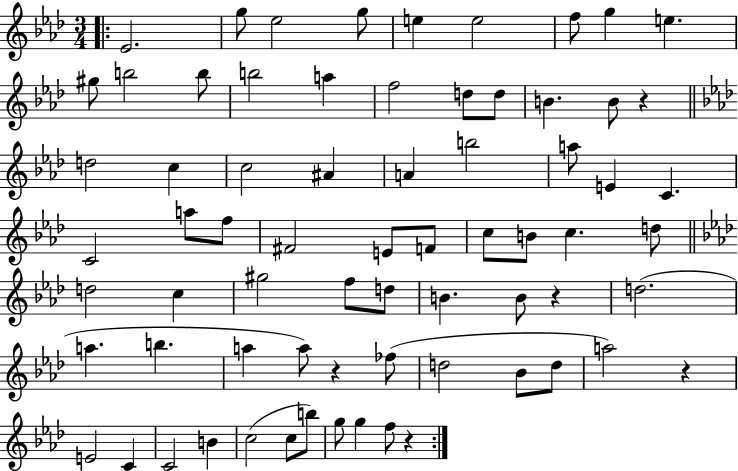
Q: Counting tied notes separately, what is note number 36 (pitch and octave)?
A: B4